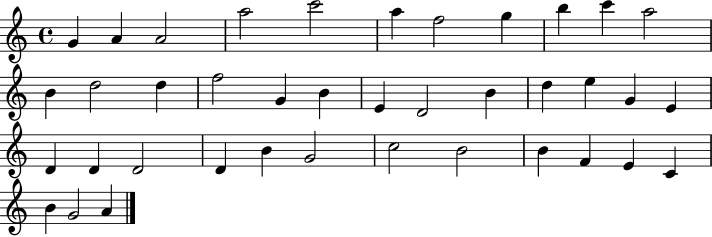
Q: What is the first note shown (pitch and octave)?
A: G4